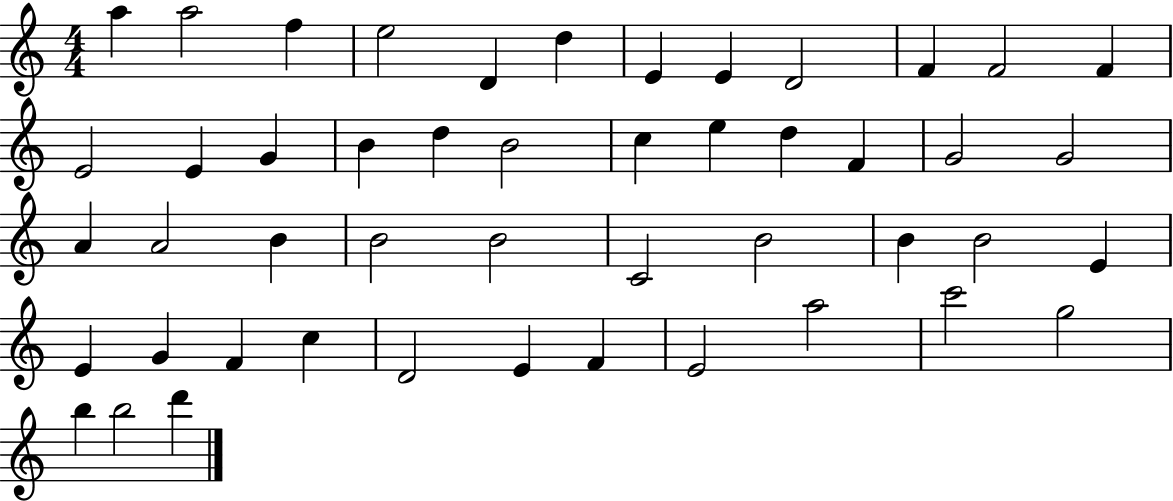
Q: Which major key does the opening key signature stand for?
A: C major